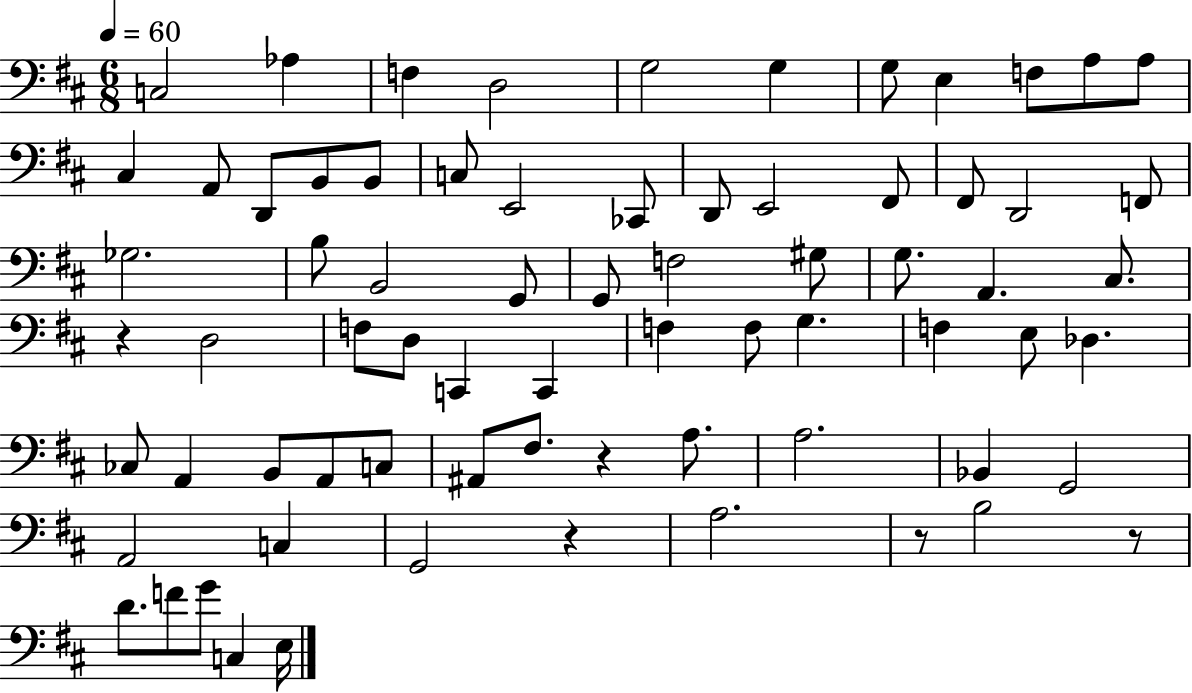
{
  \clef bass
  \numericTimeSignature
  \time 6/8
  \key d \major
  \tempo 4 = 60
  c2 aes4 | f4 d2 | g2 g4 | g8 e4 f8 a8 a8 | \break cis4 a,8 d,8 b,8 b,8 | c8 e,2 ces,8 | d,8 e,2 fis,8 | fis,8 d,2 f,8 | \break ges2. | b8 b,2 g,8 | g,8 f2 gis8 | g8. a,4. cis8. | \break r4 d2 | f8 d8 c,4 c,4 | f4 f8 g4. | f4 e8 des4. | \break ces8 a,4 b,8 a,8 c8 | ais,8 fis8. r4 a8. | a2. | bes,4 g,2 | \break a,2 c4 | g,2 r4 | a2. | r8 b2 r8 | \break d'8. f'8 g'8 c4 e16 | \bar "|."
}